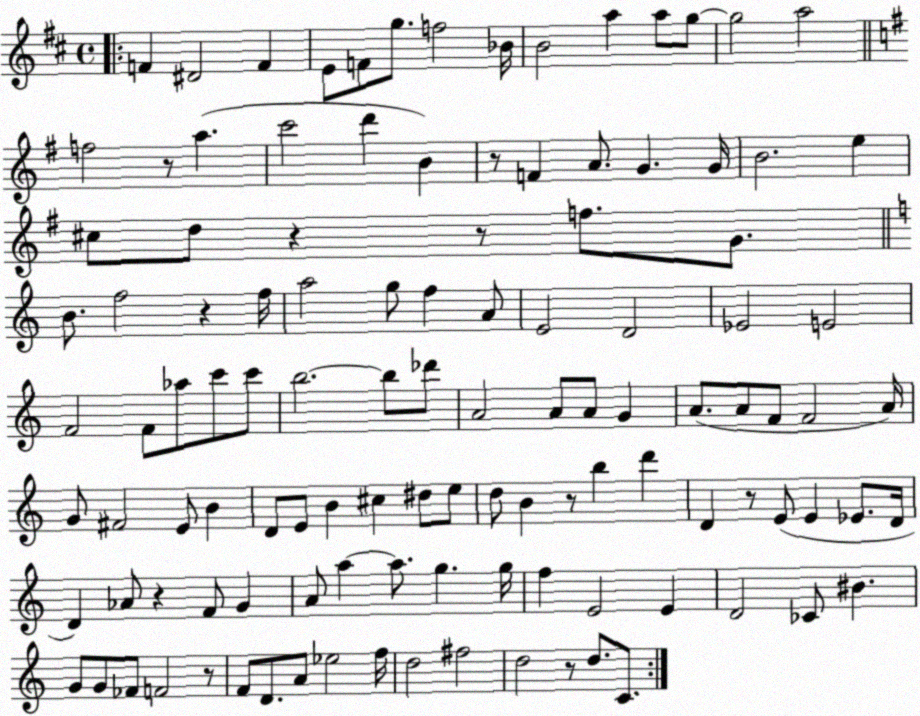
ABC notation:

X:1
T:
M:C
L:1/8
K:D
|: =F2 ^D4 =F2 | E =F g3/2 =f4 _B/2 | B4 a2 a g- | g4 a4 ||
K:Em
=f4 z (a3 | c'4 d'2 B2) | z =F2 A3/2 G3 G/2 | B6 e2 |
^c d z2 z =f3/2 G3/2 ||
K:C
B3/2 f4 z2 f/2 | a4 g f2 A | E4 D4 | _E4 =E4 |
F4 F _a c' c' | b6- b _d' | A4 A A G2 | (A3/2 A F F4 A/2) |
G ^F4 E B2 | D E B2 ^c2 ^d e | d B2 z b2 d'2 | D2 z (E E2 _E3/2 D/2 |
D2) _A z2 F G2 | A a2- a3/2 g3 g/2 | f2 E4 E2 | D4 _C ^B3 |
G G _F =F4 z | F D3/2 A _e4 f/2 | d4 ^f4 | d4 z d3/2 C3/2 :|